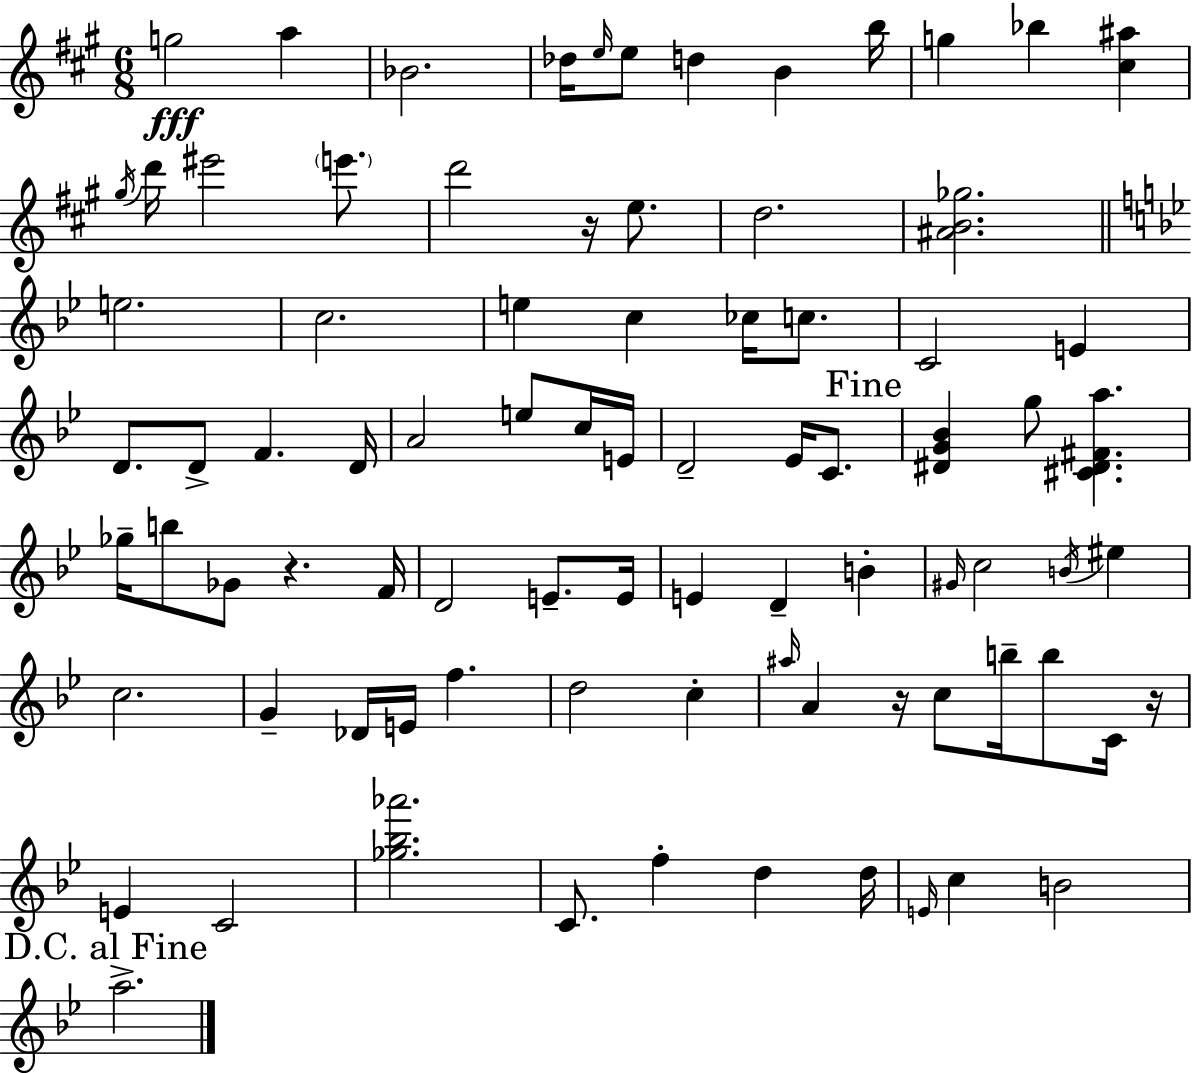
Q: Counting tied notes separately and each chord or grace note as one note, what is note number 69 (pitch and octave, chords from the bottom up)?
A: C4